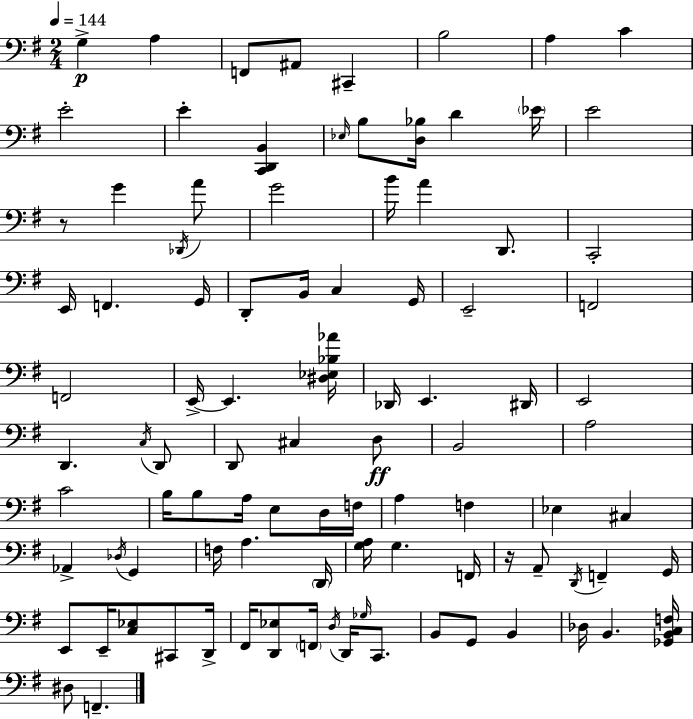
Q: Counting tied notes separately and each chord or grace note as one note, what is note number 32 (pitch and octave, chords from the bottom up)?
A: G2